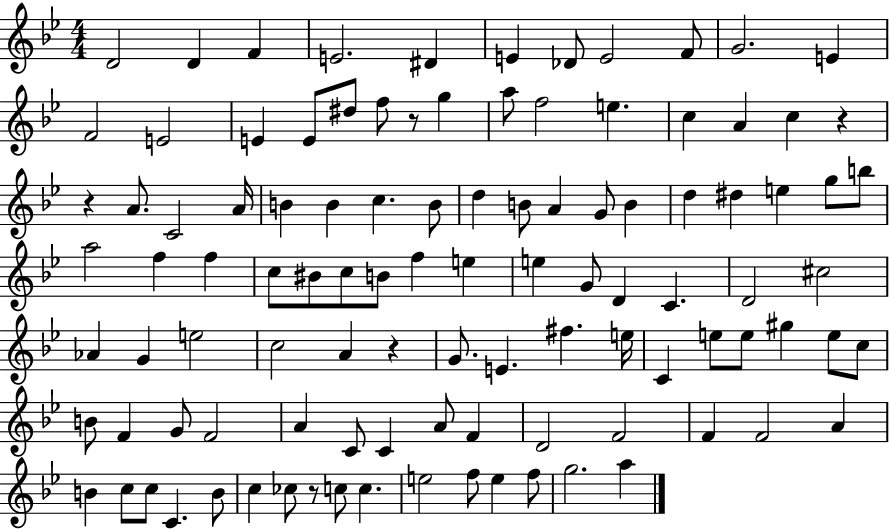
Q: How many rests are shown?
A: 5